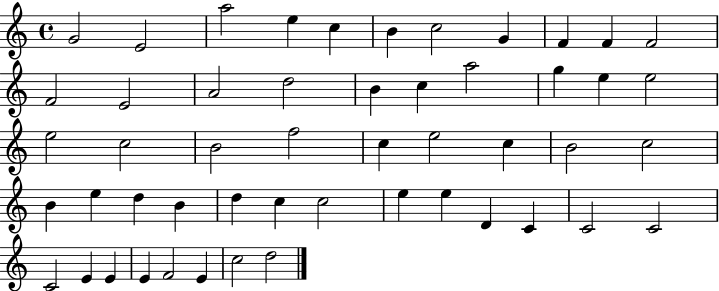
G4/h E4/h A5/h E5/q C5/q B4/q C5/h G4/q F4/q F4/q F4/h F4/h E4/h A4/h D5/h B4/q C5/q A5/h G5/q E5/q E5/h E5/h C5/h B4/h F5/h C5/q E5/h C5/q B4/h C5/h B4/q E5/q D5/q B4/q D5/q C5/q C5/h E5/q E5/q D4/q C4/q C4/h C4/h C4/h E4/q E4/q E4/q F4/h E4/q C5/h D5/h